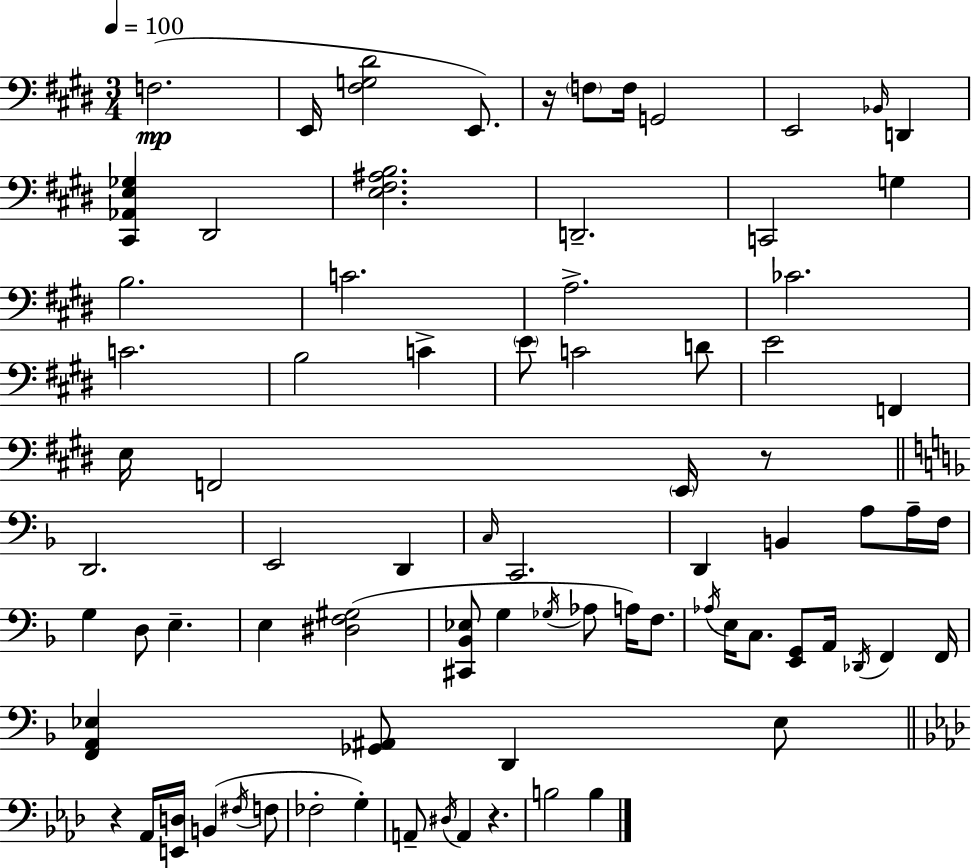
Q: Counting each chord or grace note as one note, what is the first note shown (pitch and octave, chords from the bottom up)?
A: F3